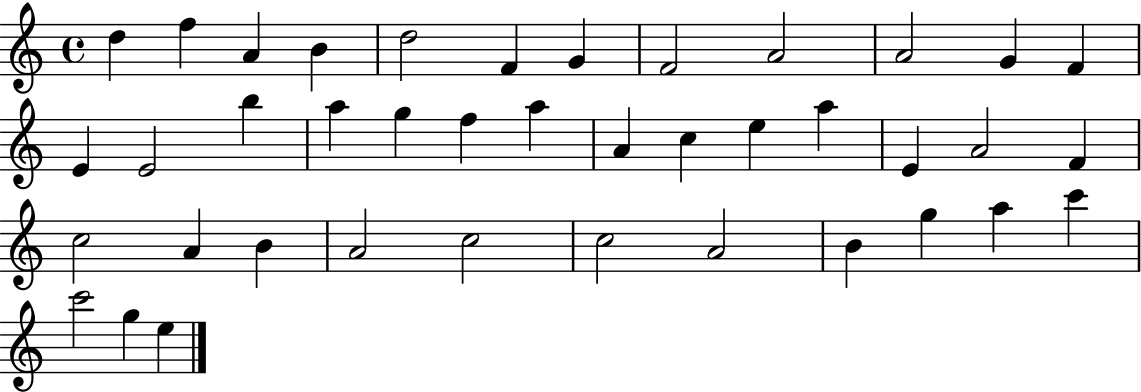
X:1
T:
M:C
L:1/8
K:C
d2 f2 A2 B2 | d4 F2 G2 | F4 A4 | A4 G2 F2 |
E2 E4 b2 | a2 g2 f2 a2 | A2 c2 e2 a2 | E2 A4 F2 |
c4 A2 B2 | A4 c4 | c4 A4 | B2 g2 a2 c'2 |
c'4 g2 e2 |]